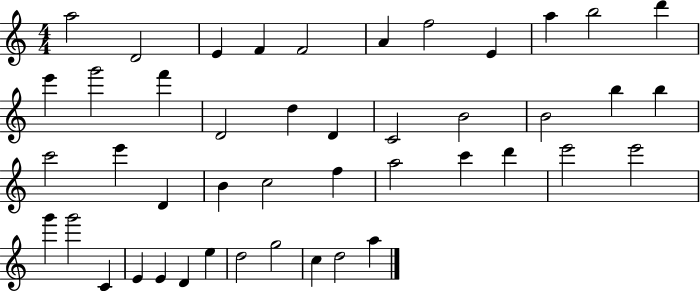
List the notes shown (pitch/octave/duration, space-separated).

A5/h D4/h E4/q F4/q F4/h A4/q F5/h E4/q A5/q B5/h D6/q E6/q G6/h F6/q D4/h D5/q D4/q C4/h B4/h B4/h B5/q B5/q C6/h E6/q D4/q B4/q C5/h F5/q A5/h C6/q D6/q E6/h E6/h G6/q G6/h C4/q E4/q E4/q D4/q E5/q D5/h G5/h C5/q D5/h A5/q